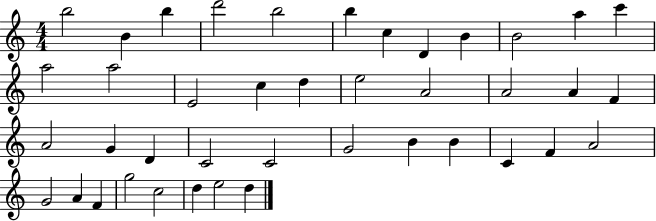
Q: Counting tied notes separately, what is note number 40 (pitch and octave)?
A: E5